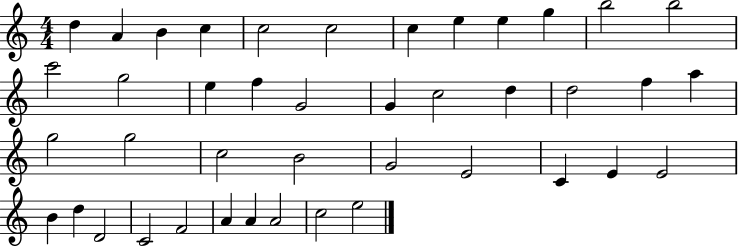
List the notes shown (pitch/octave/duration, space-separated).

D5/q A4/q B4/q C5/q C5/h C5/h C5/q E5/q E5/q G5/q B5/h B5/h C6/h G5/h E5/q F5/q G4/h G4/q C5/h D5/q D5/h F5/q A5/q G5/h G5/h C5/h B4/h G4/h E4/h C4/q E4/q E4/h B4/q D5/q D4/h C4/h F4/h A4/q A4/q A4/h C5/h E5/h